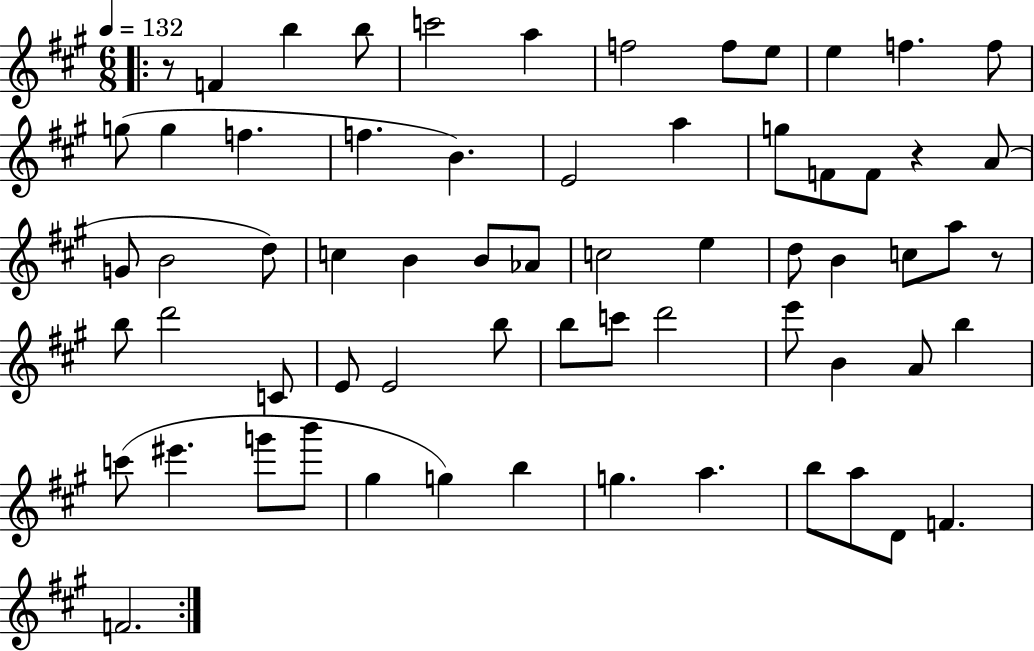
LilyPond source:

{
  \clef treble
  \numericTimeSignature
  \time 6/8
  \key a \major
  \tempo 4 = 132
  \repeat volta 2 { \bar ".|:" r8 f'4 b''4 b''8 | c'''2 a''4 | f''2 f''8 e''8 | e''4 f''4. f''8 | \break g''8( g''4 f''4. | f''4. b'4.) | e'2 a''4 | g''8 f'8 f'8 r4 a'8( | \break g'8 b'2 d''8) | c''4 b'4 b'8 aes'8 | c''2 e''4 | d''8 b'4 c''8 a''8 r8 | \break b''8 d'''2 c'8 | e'8 e'2 b''8 | b''8 c'''8 d'''2 | e'''8 b'4 a'8 b''4 | \break c'''8( eis'''4. g'''8 b'''8 | gis''4 g''4) b''4 | g''4. a''4. | b''8 a''8 d'8 f'4. | \break f'2. | }
}